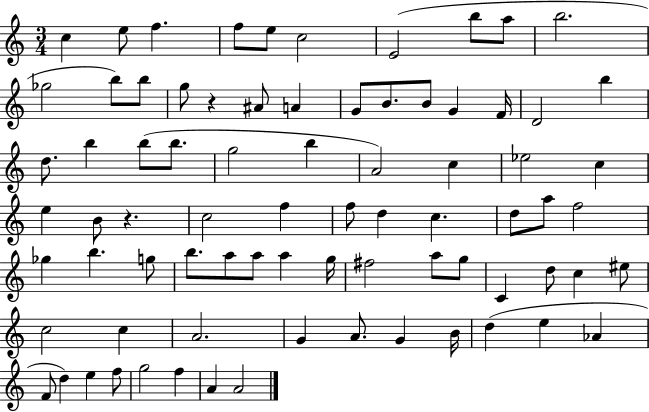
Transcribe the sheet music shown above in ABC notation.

X:1
T:
M:3/4
L:1/8
K:C
c2 e f3 | f e c4 | (E4 b a | b6 |
_g4 b) b | g z2 ^A =A2 | G B3/2 B G2 F/2 | D4 b2 |
d3/2 b2 (b b3/2 | g4 b2 | A4) c2 | _e4 c2 |
e2 B z3 | c4 f2 | f d2 c3 | d a f4 |
_g2 b3 =g | b3/2 a a a2 g/2 | ^f4 a g | C2 d c2 ^e |
c4 c2 | A6 | G2 A3/2 G2 B/2 | (d2 e2 _A2 |
F d2) e2 f | g4 f2 | A2 A4 |]